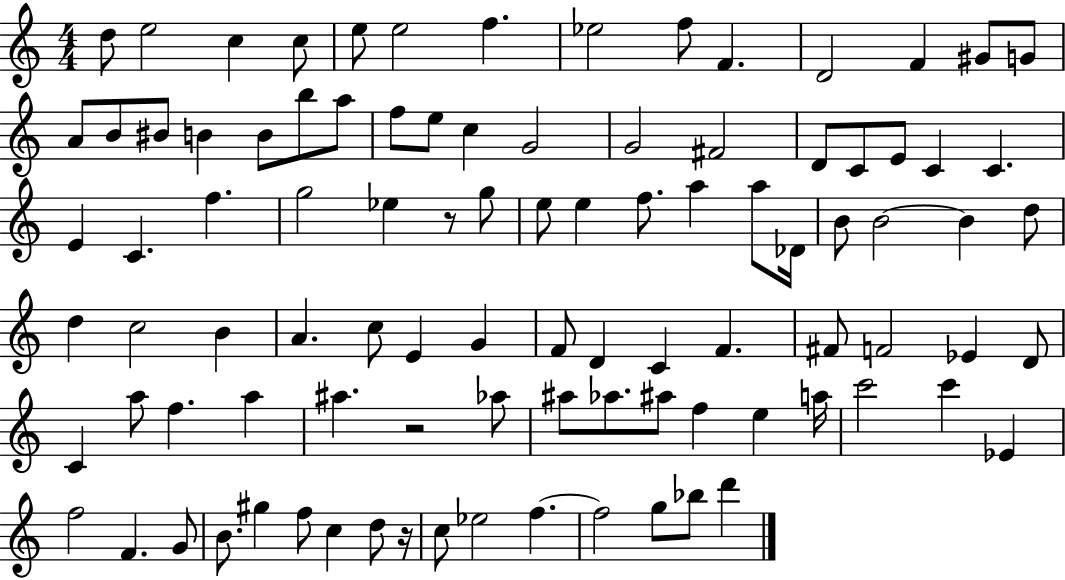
D5/e E5/h C5/q C5/e E5/e E5/h F5/q. Eb5/h F5/e F4/q. D4/h F4/q G#4/e G4/e A4/e B4/e B#4/e B4/q B4/e B5/e A5/e F5/e E5/e C5/q G4/h G4/h F#4/h D4/e C4/e E4/e C4/q C4/q. E4/q C4/q. F5/q. G5/h Eb5/q R/e G5/e E5/e E5/q F5/e. A5/q A5/e Db4/s B4/e B4/h B4/q D5/e D5/q C5/h B4/q A4/q. C5/e E4/q G4/q F4/e D4/q C4/q F4/q. F#4/e F4/h Eb4/q D4/e C4/q A5/e F5/q. A5/q A#5/q. R/h Ab5/e A#5/e Ab5/e. A#5/e F5/q E5/q A5/s C6/h C6/q Eb4/q F5/h F4/q. G4/e B4/e. G#5/q F5/e C5/q D5/e R/s C5/e Eb5/h F5/q. F5/h G5/e Bb5/e D6/q